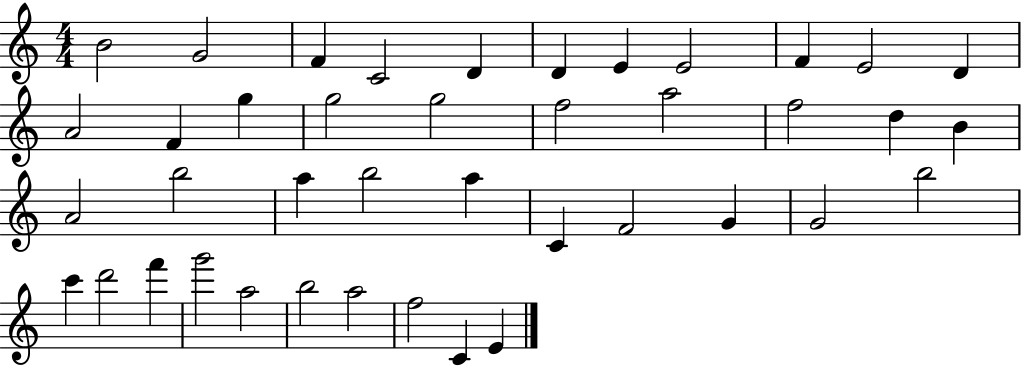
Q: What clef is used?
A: treble